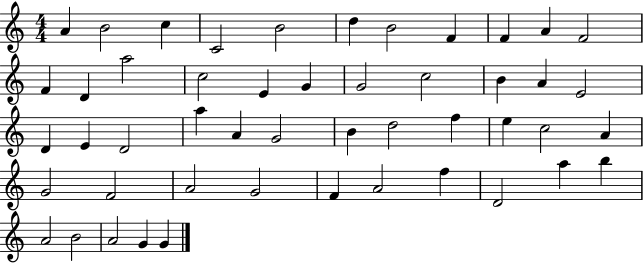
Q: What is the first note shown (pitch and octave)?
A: A4